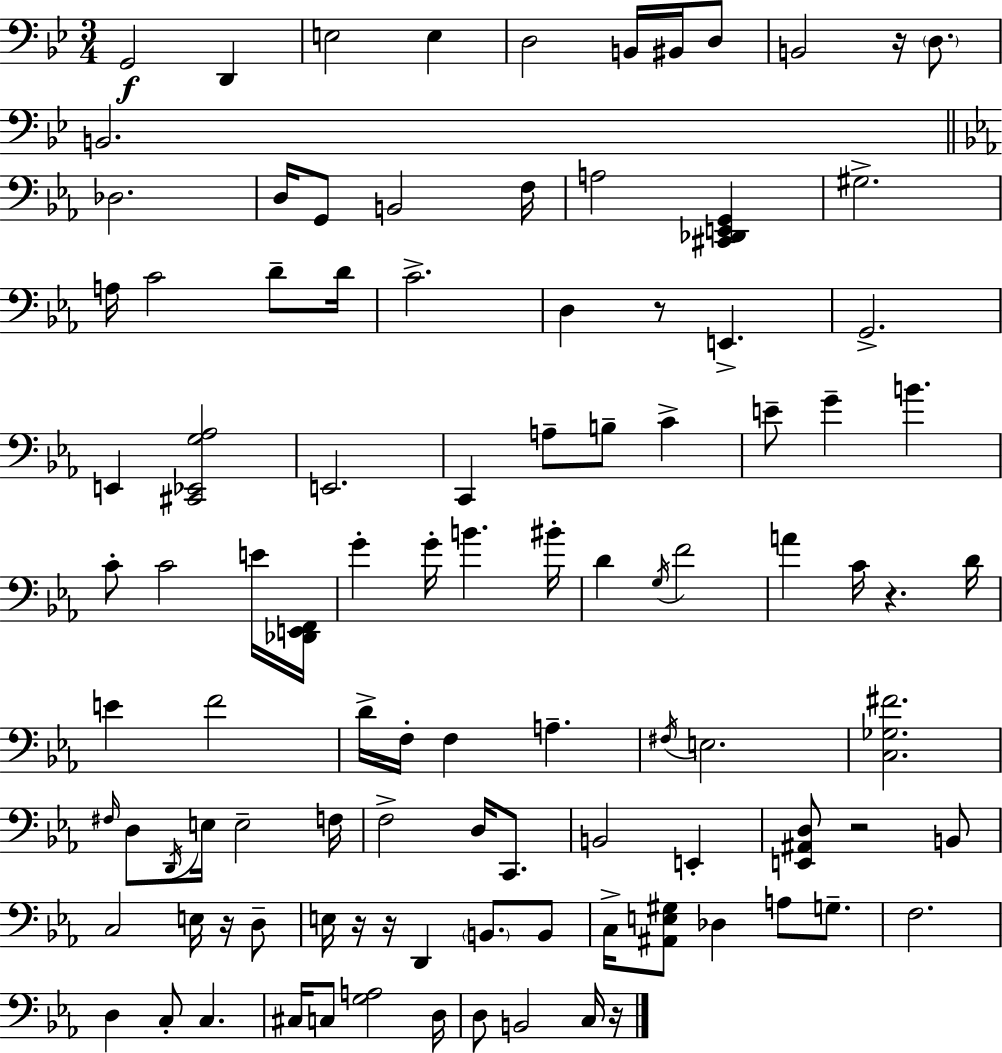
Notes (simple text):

G2/h D2/q E3/h E3/q D3/h B2/s B#2/s D3/e B2/h R/s D3/e. B2/h. Db3/h. D3/s G2/e B2/h F3/s A3/h [C#2,Db2,E2,G2]/q G#3/h. A3/s C4/h D4/e D4/s C4/h. D3/q R/e E2/q. G2/h. E2/q [C#2,Eb2,G3,Ab3]/h E2/h. C2/q A3/e B3/e C4/q E4/e G4/q B4/q. C4/e C4/h E4/s [Db2,E2,F2]/s G4/q G4/s B4/q. B#4/s D4/q {G3/s} F4/h A4/q C4/s R/q. D4/s E4/q F4/h D4/s F3/s F3/q A3/q. {F#3/s} E3/h. [C3,Gb3,F#4]/h. {F#3/s} D3/e {D2/s} E3/s E3/h F3/s F3/h D3/s C2/e. B2/h E2/q [E2,A#2,D3]/e R/h B2/e C3/h E3/s R/s D3/e E3/s R/s R/s D2/q B2/e. B2/e C3/s [A#2,E3,G#3]/e Db3/q A3/e G3/e. F3/h. D3/q C3/e C3/q. C#3/s C3/e [G3,A3]/h D3/s D3/e B2/h C3/s R/s